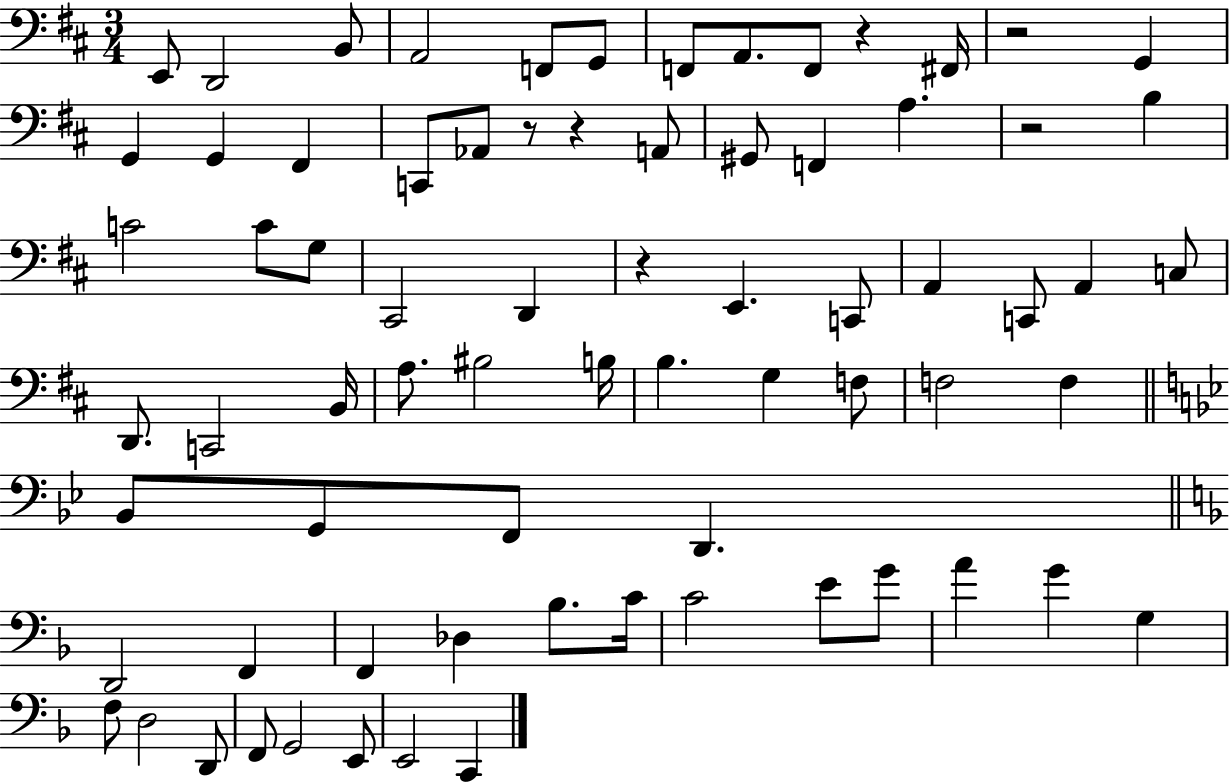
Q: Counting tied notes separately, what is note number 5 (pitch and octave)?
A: F2